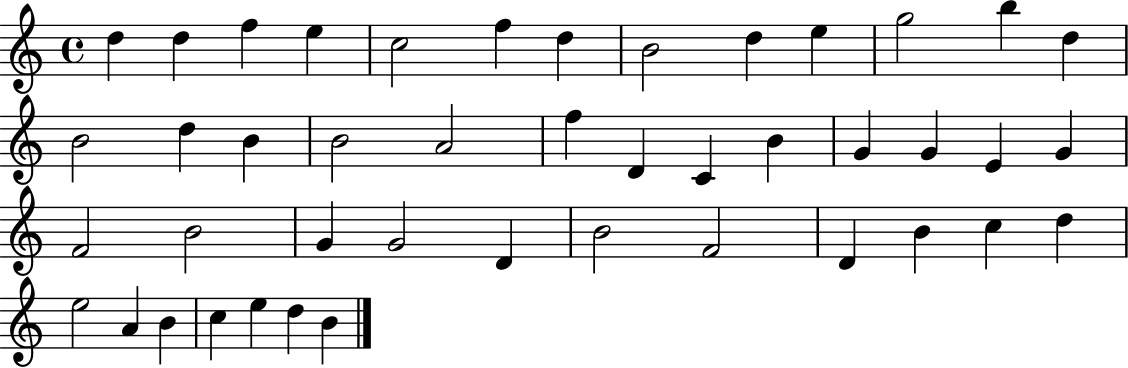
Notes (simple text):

D5/q D5/q F5/q E5/q C5/h F5/q D5/q B4/h D5/q E5/q G5/h B5/q D5/q B4/h D5/q B4/q B4/h A4/h F5/q D4/q C4/q B4/q G4/q G4/q E4/q G4/q F4/h B4/h G4/q G4/h D4/q B4/h F4/h D4/q B4/q C5/q D5/q E5/h A4/q B4/q C5/q E5/q D5/q B4/q